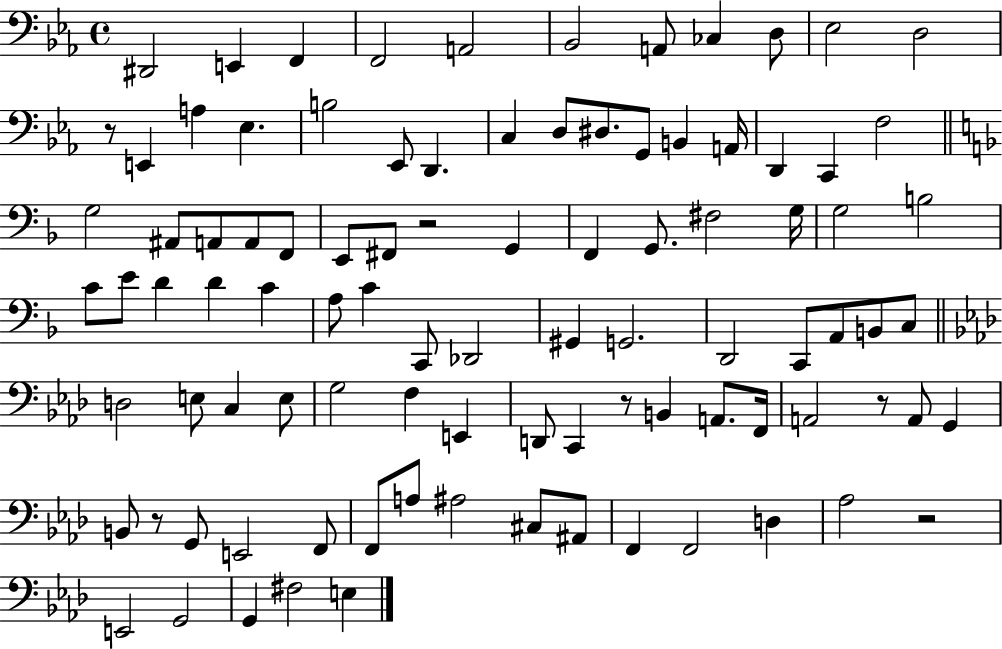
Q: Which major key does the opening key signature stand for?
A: Eb major